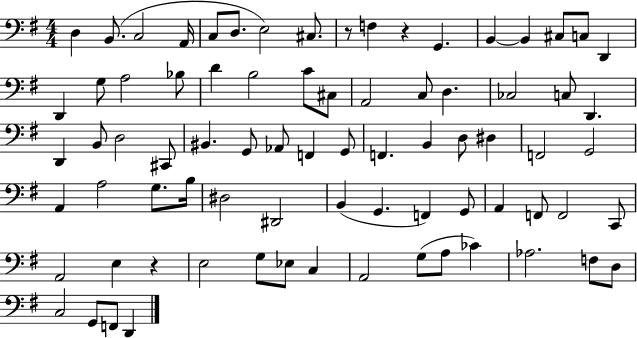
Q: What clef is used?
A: bass